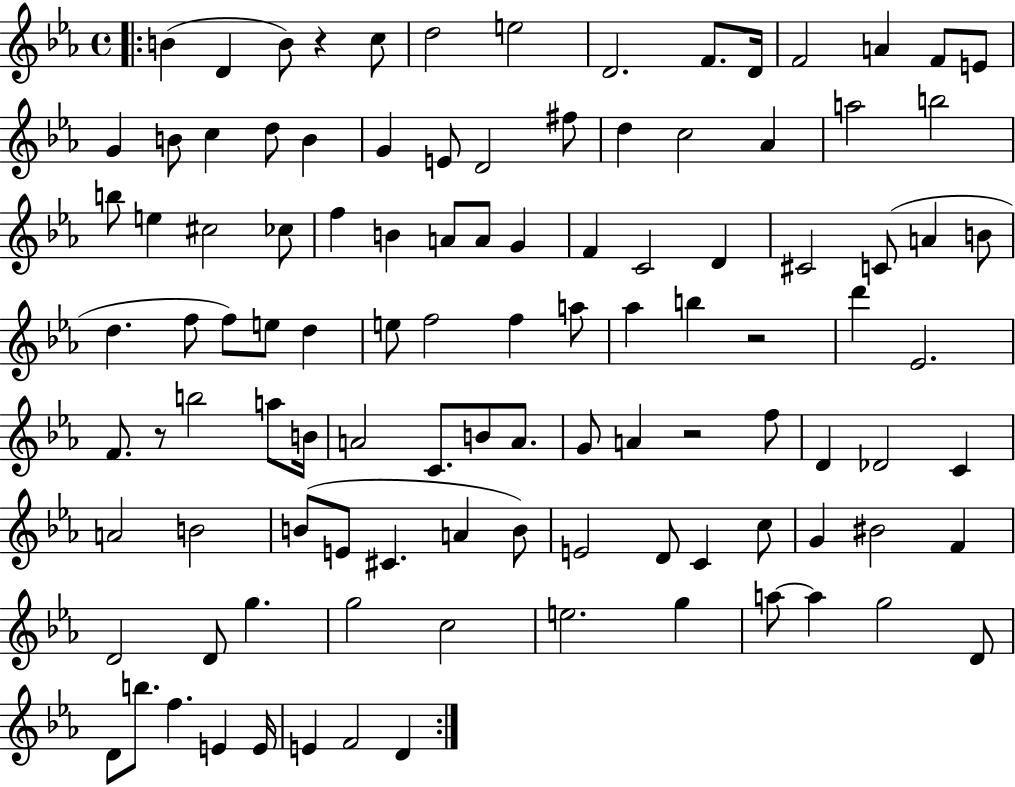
X:1
T:
M:C
L:1/8
K:Eb
|: (=B2 D2 =B) z2 c | d4 =e4 | D6 F3/2 D/2 | F4 =A2 F =E |
G2 =B c2 d =B2 | G2 =E D4 ^f | d2 c4 A2 | =a4 =b4 |
=b =e2 ^c4 _c | f2 =B2 =A =A G2 | F2 C4 D2 | ^C4 (=C =A2 =B |
d3 f f) =e d2 | =e f4 f2 =a | a2 =b2 z4 | d'2 E6 |
F3/2 z =b4 =a =B/2 | =A4 C3/2 =B =A3/2 | G =A2 z4 f | D2 _D4 C2 |
=A4 =B4 | (=B =E ^C3 =A2 =B) | =E4 D C2 c | G2 ^B4 F2 |
D4 D g3 | g4 c4 | =e6 g2 | =a- =a2 g4 D |
D =b3/2 f3 =E2 =E/2 | =E2 F4 D2 :|